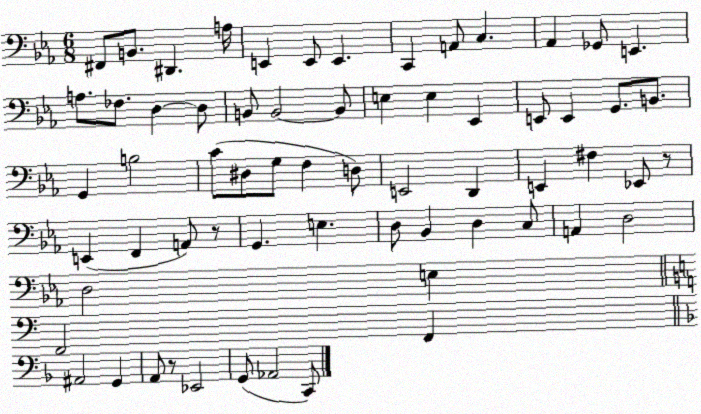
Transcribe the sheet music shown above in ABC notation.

X:1
T:
M:6/8
L:1/8
K:Eb clef=bass
^F,, =B,,3/2 ^D,,3 =A,/2 | =E,,2 =E,, =E,,3 | C,,2 =A,, C,3 | A,,2 _G,, =E,,3 |
=A,3/2 _F,3/2 D,2- D, | =B,, =B,,4- =B,, | =E,2 =E,2 _E,,2 | =E,, =E,,2 G,,3/2 =B,,3/2 |
G,,2 =B,4 | (C ^D, G, F,2 =D,) | =E,,4 D,,2 | =E,,2 ^F,2 _E,, z |
(=E,,2 F,,2 =A,,) z | G,,3 =E,3 | D, B,,2 D,2 C, | =A,,2 D,4 |
D,4 =E,2 ||
K:Am clef=bass
F,,4 F,,2 ||
K:F clef=bass
^A,,4 G,,2 | A,, z _E,,4 | (G,, _A,,4 C,,) |]